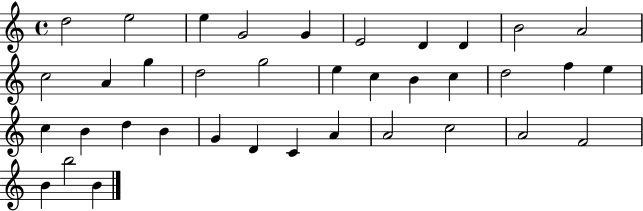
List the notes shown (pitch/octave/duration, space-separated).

D5/h E5/h E5/q G4/h G4/q E4/h D4/q D4/q B4/h A4/h C5/h A4/q G5/q D5/h G5/h E5/q C5/q B4/q C5/q D5/h F5/q E5/q C5/q B4/q D5/q B4/q G4/q D4/q C4/q A4/q A4/h C5/h A4/h F4/h B4/q B5/h B4/q